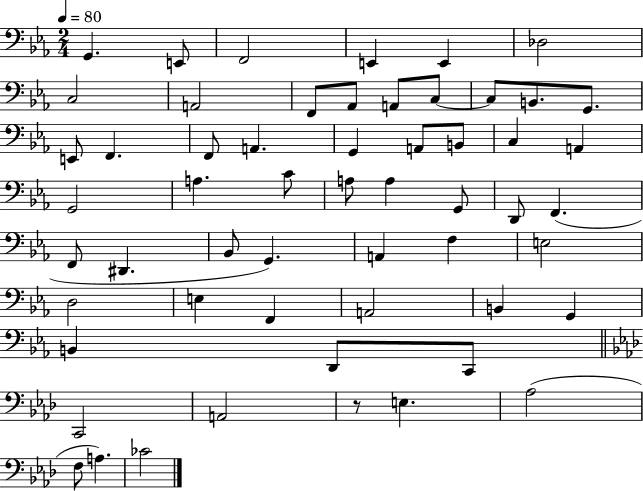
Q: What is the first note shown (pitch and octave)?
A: G2